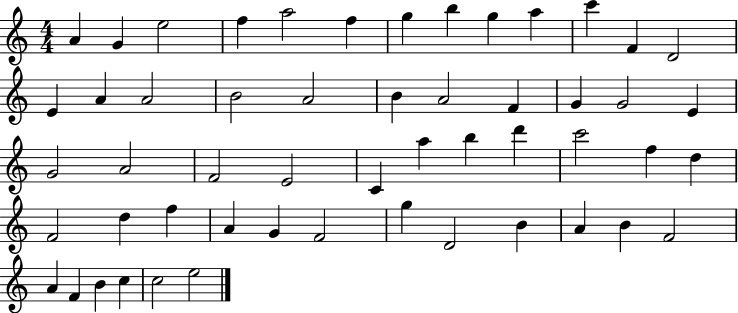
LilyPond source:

{
  \clef treble
  \numericTimeSignature
  \time 4/4
  \key c \major
  a'4 g'4 e''2 | f''4 a''2 f''4 | g''4 b''4 g''4 a''4 | c'''4 f'4 d'2 | \break e'4 a'4 a'2 | b'2 a'2 | b'4 a'2 f'4 | g'4 g'2 e'4 | \break g'2 a'2 | f'2 e'2 | c'4 a''4 b''4 d'''4 | c'''2 f''4 d''4 | \break f'2 d''4 f''4 | a'4 g'4 f'2 | g''4 d'2 b'4 | a'4 b'4 f'2 | \break a'4 f'4 b'4 c''4 | c''2 e''2 | \bar "|."
}